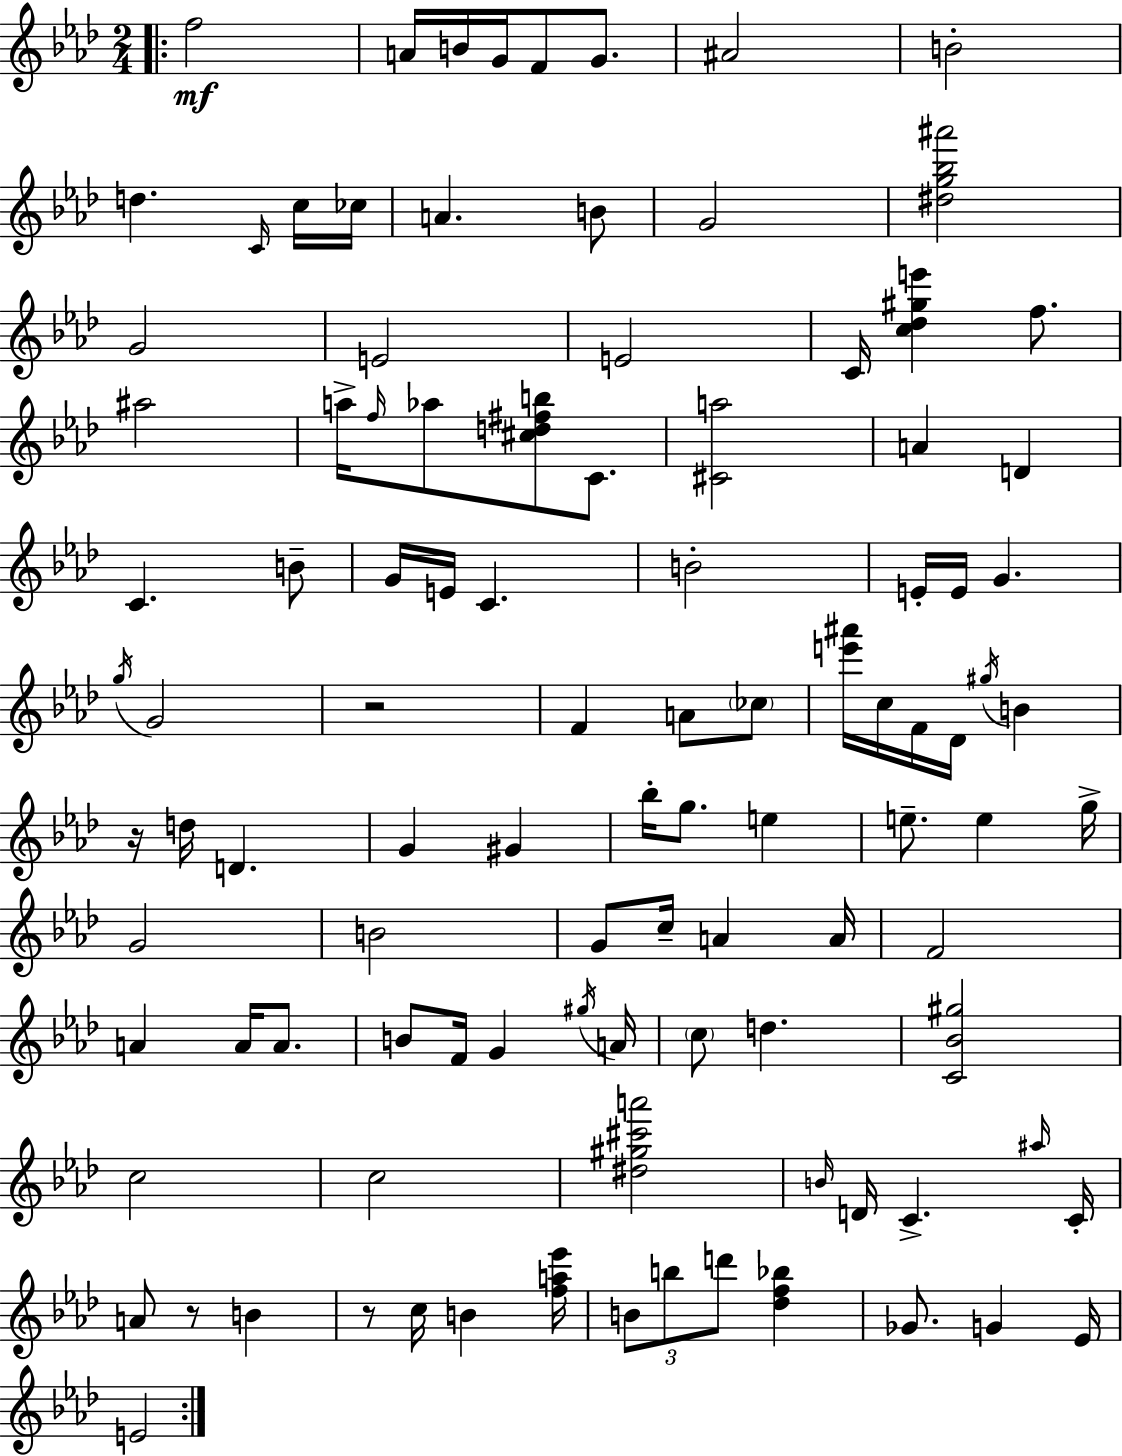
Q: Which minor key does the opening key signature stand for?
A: F minor